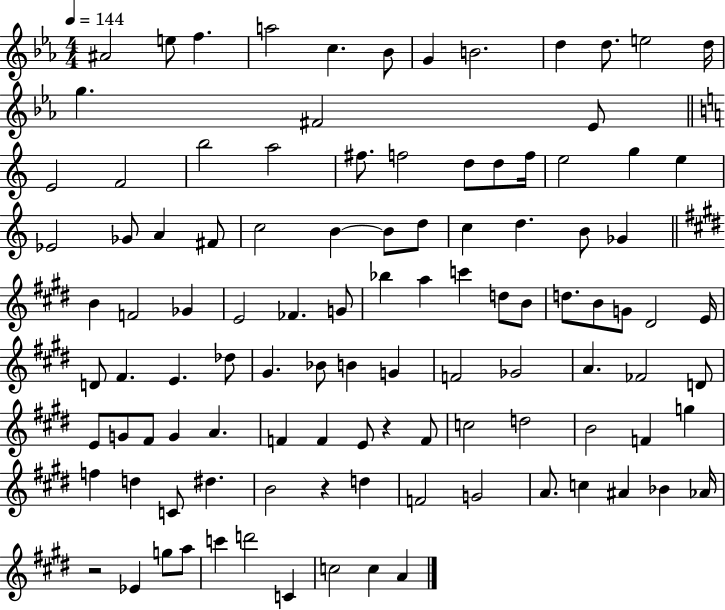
{
  \clef treble
  \numericTimeSignature
  \time 4/4
  \key ees \major
  \tempo 4 = 144
  ais'2 e''8 f''4. | a''2 c''4. bes'8 | g'4 b'2. | d''4 d''8. e''2 d''16 | \break g''4. fis'2 ees'8 | \bar "||" \break \key a \minor e'2 f'2 | b''2 a''2 | fis''8. f''2 d''8 d''8 f''16 | e''2 g''4 e''4 | \break ees'2 ges'8 a'4 fis'8 | c''2 b'4~ b'8 d''8 | c''4 d''4. b'8 ges'4 | \bar "||" \break \key e \major b'4 f'2 ges'4 | e'2 fes'4. g'8 | bes''4 a''4 c'''4 d''8 b'8 | d''8. b'8 g'8 dis'2 e'16 | \break d'8 fis'4. e'4. des''8 | gis'4. bes'8 b'4 g'4 | f'2 ges'2 | a'4. fes'2 d'8 | \break e'8 g'8 fis'8 g'4 a'4. | f'4 f'4 e'8 r4 f'8 | c''2 d''2 | b'2 f'4 g''4 | \break f''4 d''4 c'8 dis''4. | b'2 r4 d''4 | f'2 g'2 | a'8. c''4 ais'4 bes'4 aes'16 | \break r2 ees'4 g''8 a''8 | c'''4 d'''2 c'4 | c''2 c''4 a'4 | \bar "|."
}